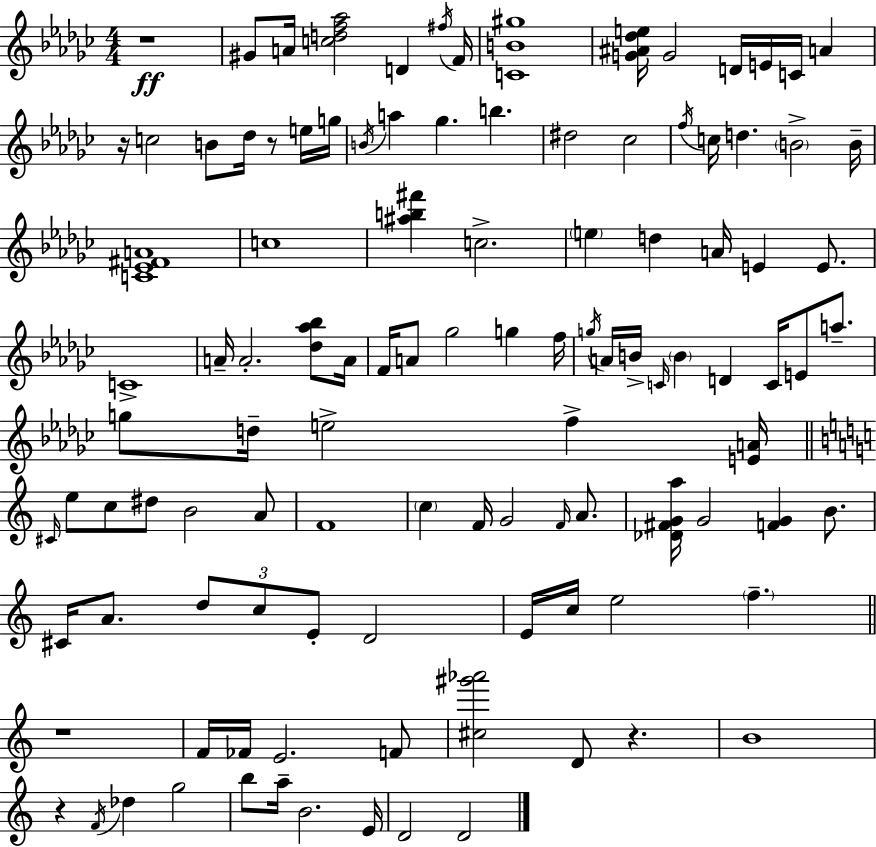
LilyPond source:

{
  \clef treble
  \numericTimeSignature
  \time 4/4
  \key ees \minor
  r1\ff | gis'8 a'16 <c'' d'' f'' aes''>2 d'4 \acciaccatura { fis''16 } f'16 | <c' b' gis''>1 | <g' ais' des'' e''>16 g'2 d'16 e'16 c'16 a'4 | \break r16 c''2 b'8 des''16 r8 e''16 g''16 | \acciaccatura { b'16 } a''4 ges''4. b''4. | dis''2 ces''2 | \acciaccatura { f''16 } c''16 d''4. \parenthesize b'2-> b'16-- | \break <c' ees' fis' a'>1 | c''1 | <ais'' b'' fis'''>4 c''2.-> | \parenthesize e''4 d''4 a'16 e'4 e'8. | \break c'1-> | a'16-- a'2.-. <des'' aes'' bes''>8 a'16 | f'16 a'8 ges''2 g''4 f''16 | \acciaccatura { g''16 } a'16 b'16-> \grace { c'16 } \parenthesize b'4 d'4 c'16 e'8 a''8.-- | \break g''8 d''16-- e''2-> f''4-> <e' a'>16 | \bar "||" \break \key c \major \grace { cis'16 } e''8 c''8 dis''8 b'2 a'8 | f'1 | \parenthesize c''4 f'16 g'2 \grace { f'16 } a'8. | <des' fis' g' a''>16 g'2 <f' g'>4 b'8. | \break cis'16 a'8. \tuplet 3/2 { d''8 c''8 e'8-. } d'2 | e'16 c''16 e''2 \parenthesize f''4.-- | \bar "||" \break \key c \major r1 | f'16 fes'16 e'2. f'8 | <cis'' gis''' aes'''>2 d'8 r4. | b'1 | \break r4 \acciaccatura { f'16 } des''4 g''2 | b''8 a''16-- b'2. e'16 | d'2 d'2 | \bar "|."
}